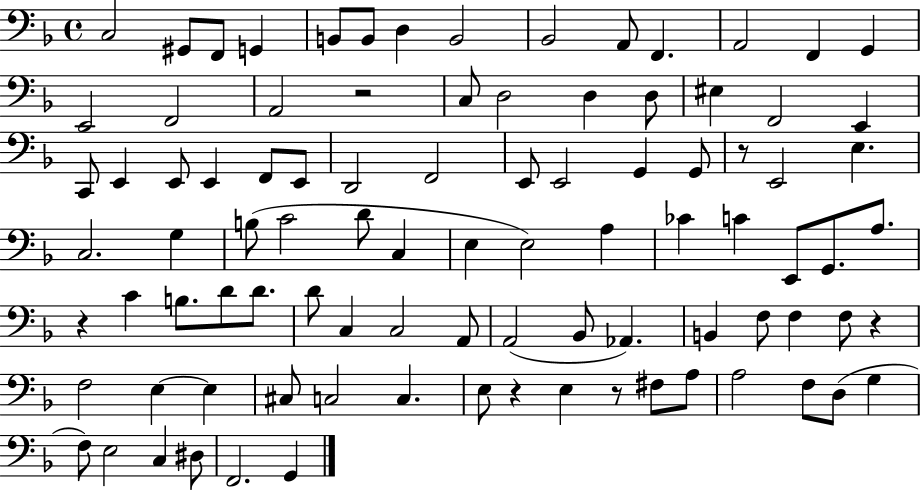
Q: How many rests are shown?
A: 6